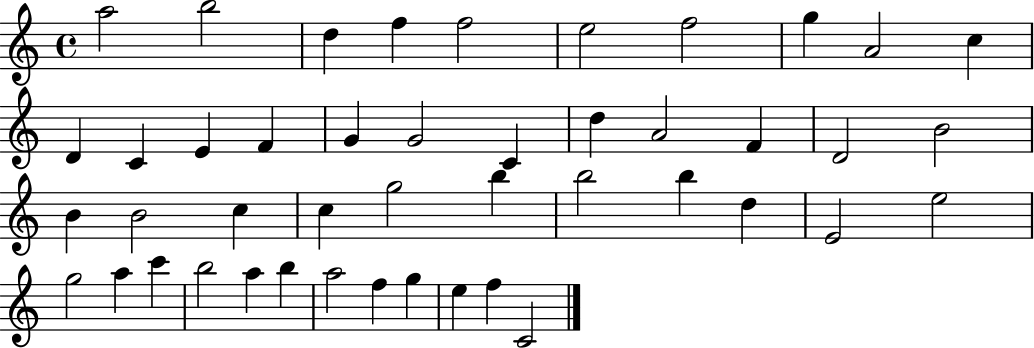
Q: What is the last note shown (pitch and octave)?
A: C4